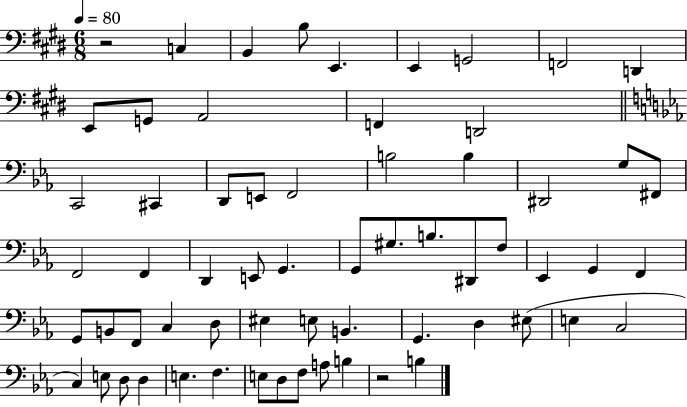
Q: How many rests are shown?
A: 2